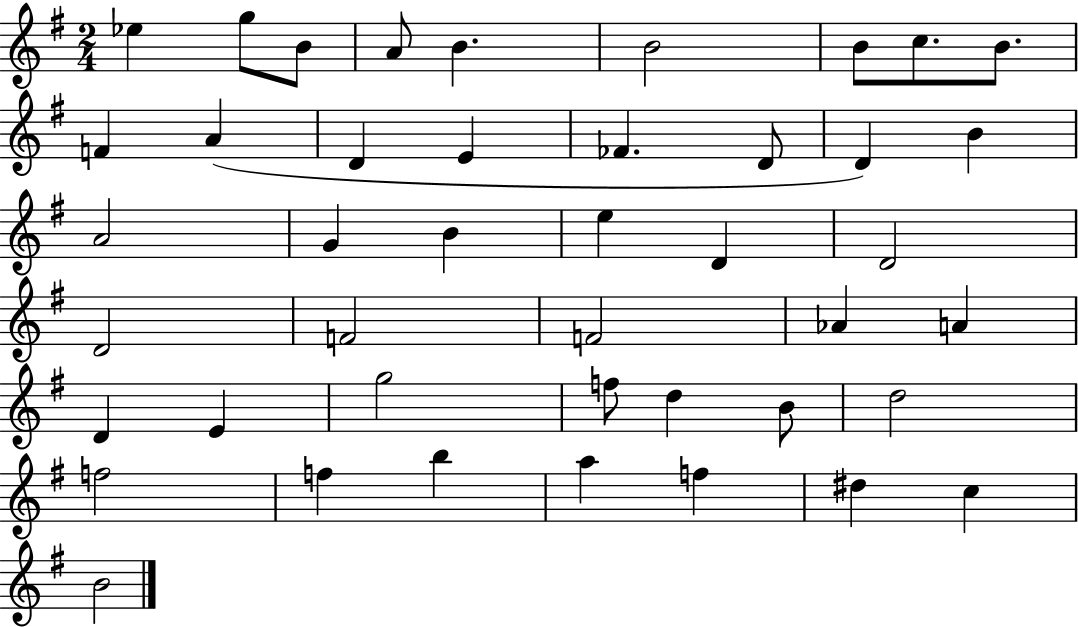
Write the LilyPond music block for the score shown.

{
  \clef treble
  \numericTimeSignature
  \time 2/4
  \key g \major
  ees''4 g''8 b'8 | a'8 b'4. | b'2 | b'8 c''8. b'8. | \break f'4 a'4( | d'4 e'4 | fes'4. d'8 | d'4) b'4 | \break a'2 | g'4 b'4 | e''4 d'4 | d'2 | \break d'2 | f'2 | f'2 | aes'4 a'4 | \break d'4 e'4 | g''2 | f''8 d''4 b'8 | d''2 | \break f''2 | f''4 b''4 | a''4 f''4 | dis''4 c''4 | \break b'2 | \bar "|."
}